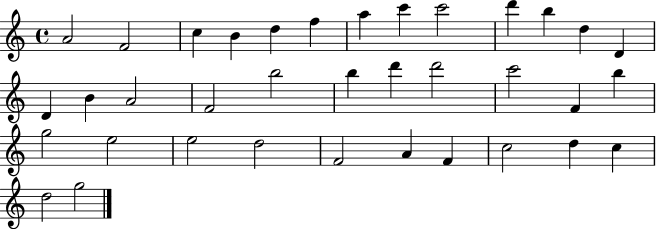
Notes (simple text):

A4/h F4/h C5/q B4/q D5/q F5/q A5/q C6/q C6/h D6/q B5/q D5/q D4/q D4/q B4/q A4/h F4/h B5/h B5/q D6/q D6/h C6/h F4/q B5/q G5/h E5/h E5/h D5/h F4/h A4/q F4/q C5/h D5/q C5/q D5/h G5/h